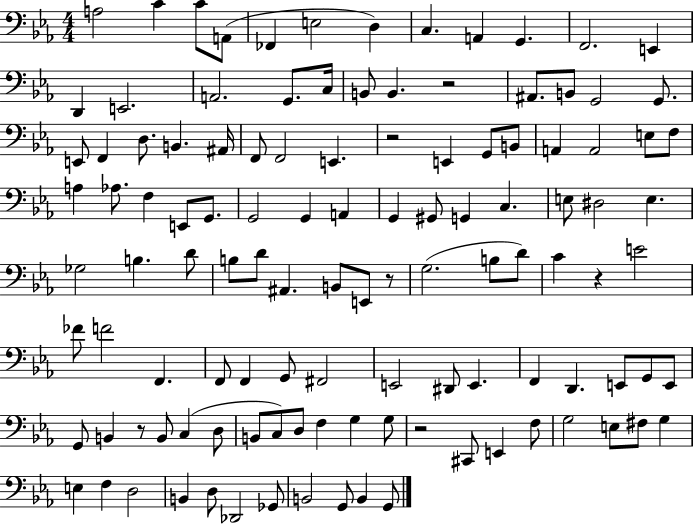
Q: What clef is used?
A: bass